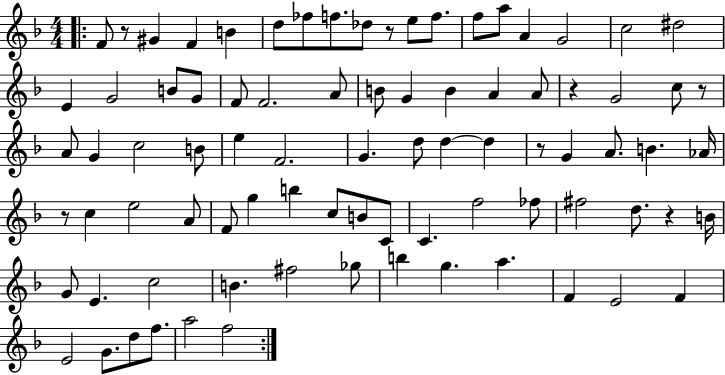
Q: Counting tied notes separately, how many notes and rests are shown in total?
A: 84